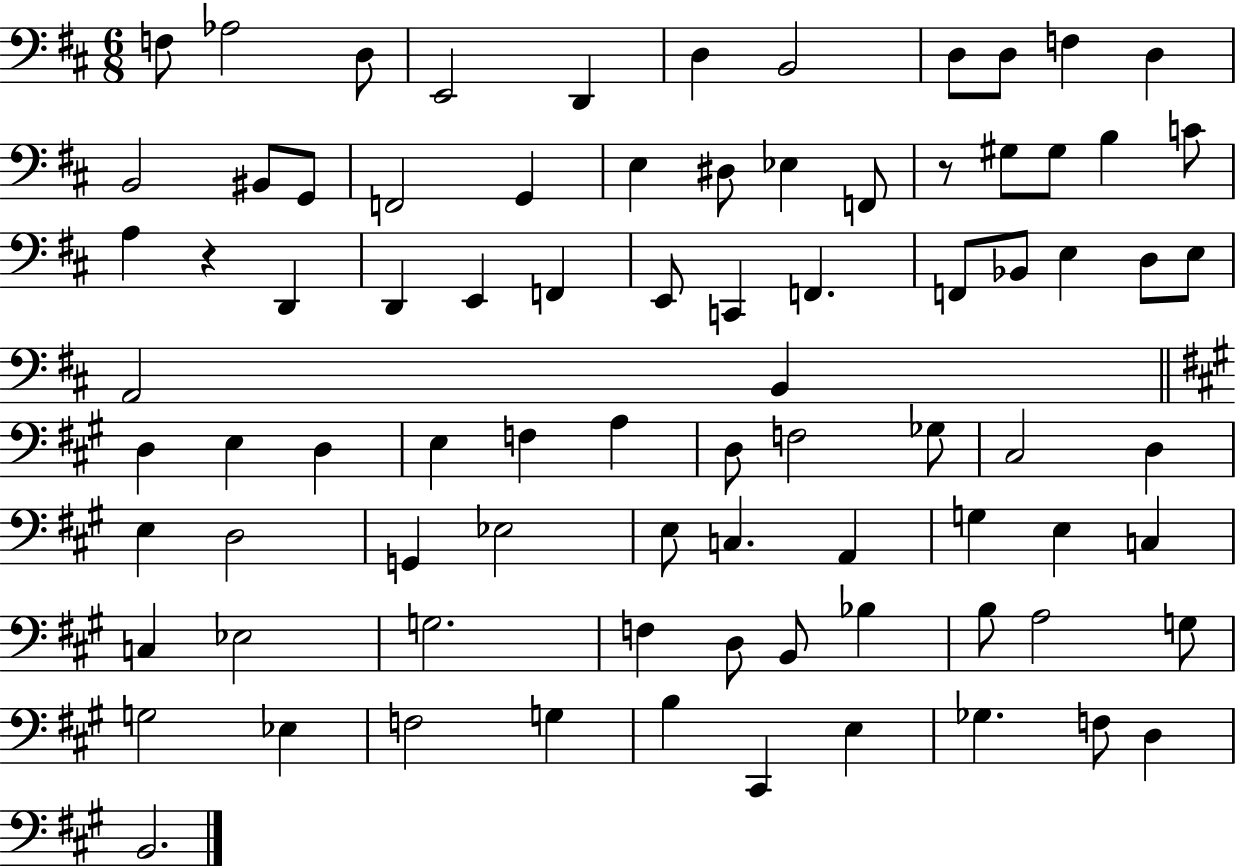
F3/e Ab3/h D3/e E2/h D2/q D3/q B2/h D3/e D3/e F3/q D3/q B2/h B#2/e G2/e F2/h G2/q E3/q D#3/e Eb3/q F2/e R/e G#3/e G#3/e B3/q C4/e A3/q R/q D2/q D2/q E2/q F2/q E2/e C2/q F2/q. F2/e Bb2/e E3/q D3/e E3/e A2/h B2/q D3/q E3/q D3/q E3/q F3/q A3/q D3/e F3/h Gb3/e C#3/h D3/q E3/q D3/h G2/q Eb3/h E3/e C3/q. A2/q G3/q E3/q C3/q C3/q Eb3/h G3/h. F3/q D3/e B2/e Bb3/q B3/e A3/h G3/e G3/h Eb3/q F3/h G3/q B3/q C#2/q E3/q Gb3/q. F3/e D3/q B2/h.